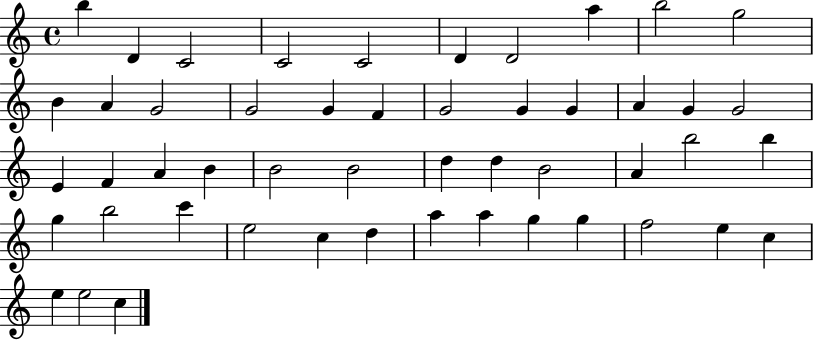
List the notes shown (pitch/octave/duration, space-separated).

B5/q D4/q C4/h C4/h C4/h D4/q D4/h A5/q B5/h G5/h B4/q A4/q G4/h G4/h G4/q F4/q G4/h G4/q G4/q A4/q G4/q G4/h E4/q F4/q A4/q B4/q B4/h B4/h D5/q D5/q B4/h A4/q B5/h B5/q G5/q B5/h C6/q E5/h C5/q D5/q A5/q A5/q G5/q G5/q F5/h E5/q C5/q E5/q E5/h C5/q